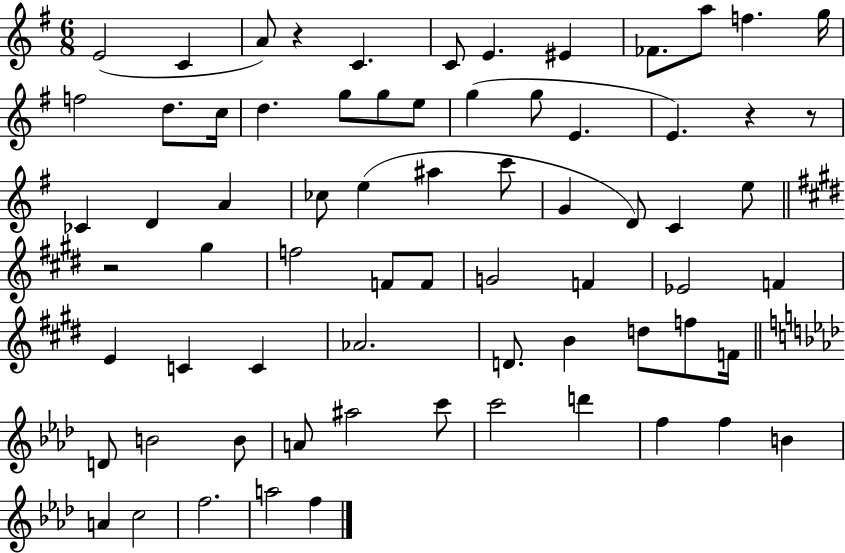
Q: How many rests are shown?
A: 4